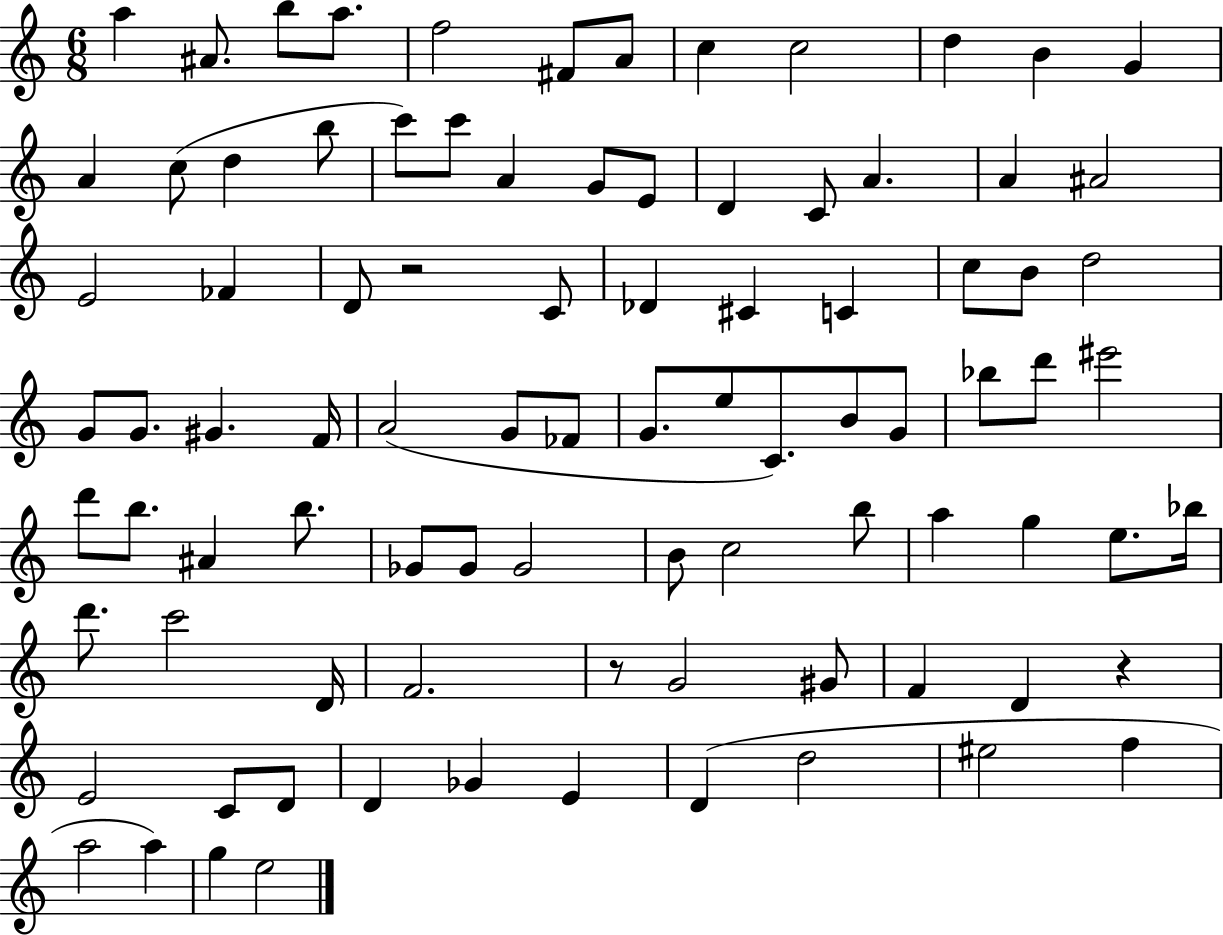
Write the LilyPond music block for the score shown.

{
  \clef treble
  \numericTimeSignature
  \time 6/8
  \key c \major
  a''4 ais'8. b''8 a''8. | f''2 fis'8 a'8 | c''4 c''2 | d''4 b'4 g'4 | \break a'4 c''8( d''4 b''8 | c'''8) c'''8 a'4 g'8 e'8 | d'4 c'8 a'4. | a'4 ais'2 | \break e'2 fes'4 | d'8 r2 c'8 | des'4 cis'4 c'4 | c''8 b'8 d''2 | \break g'8 g'8. gis'4. f'16 | a'2( g'8 fes'8 | g'8. e''8 c'8.) b'8 g'8 | bes''8 d'''8 eis'''2 | \break d'''8 b''8. ais'4 b''8. | ges'8 ges'8 ges'2 | b'8 c''2 b''8 | a''4 g''4 e''8. bes''16 | \break d'''8. c'''2 d'16 | f'2. | r8 g'2 gis'8 | f'4 d'4 r4 | \break e'2 c'8 d'8 | d'4 ges'4 e'4 | d'4( d''2 | eis''2 f''4 | \break a''2 a''4) | g''4 e''2 | \bar "|."
}